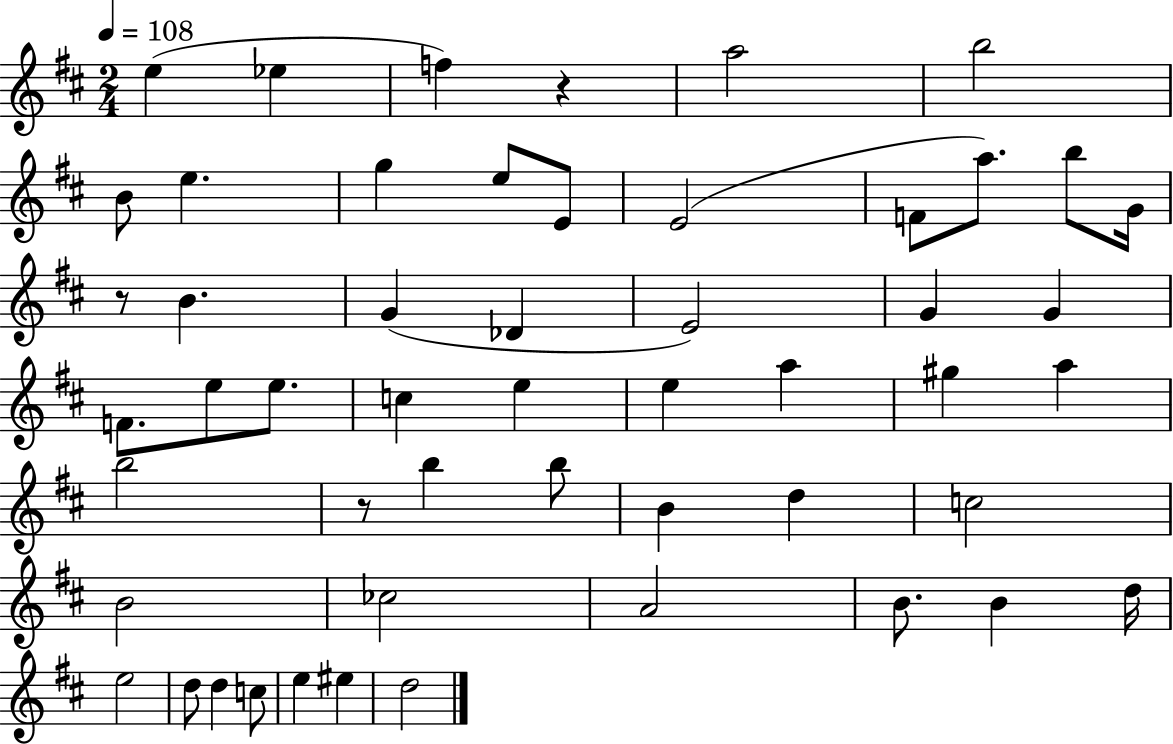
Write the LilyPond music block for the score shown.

{
  \clef treble
  \numericTimeSignature
  \time 2/4
  \key d \major
  \tempo 4 = 108
  e''4( ees''4 | f''4) r4 | a''2 | b''2 | \break b'8 e''4. | g''4 e''8 e'8 | e'2( | f'8 a''8.) b''8 g'16 | \break r8 b'4. | g'4( des'4 | e'2) | g'4 g'4 | \break f'8. e''8 e''8. | c''4 e''4 | e''4 a''4 | gis''4 a''4 | \break b''2 | r8 b''4 b''8 | b'4 d''4 | c''2 | \break b'2 | ces''2 | a'2 | b'8. b'4 d''16 | \break e''2 | d''8 d''4 c''8 | e''4 eis''4 | d''2 | \break \bar "|."
}